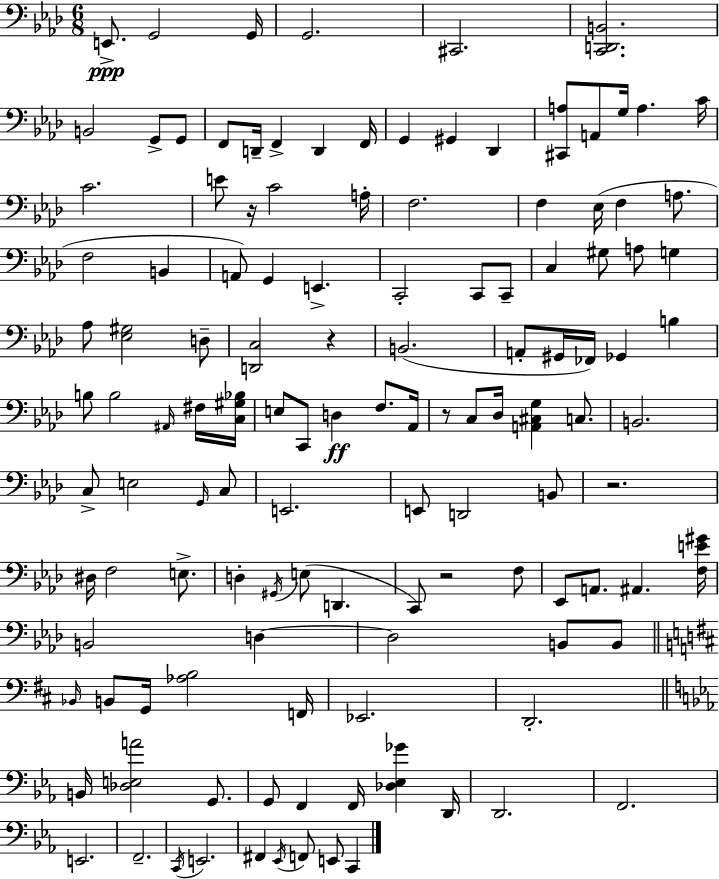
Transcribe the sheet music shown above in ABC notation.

X:1
T:
M:6/8
L:1/8
K:Ab clef=bass
!ppp!!accent!=E,,3/2 G,,4 G,,/2 | G,,6 | ^C,,6 | [C,,=D,,=B,,]6 |
=B,,4 !accent!G,, G,, | F,, !tenuto!=D,,/2 !accent!F,,2 =D,,2 F,,/2 | G,,2 ^G,,2 D,,2 | [^C,,=A,] =A,, G,/2 =A,3 =C/2 |
C6 | =E z/2 C4 .=A,/2 | F,6 | F,2 (E,/2 F,2 =A,3/2 |
F,4 =B,,2 | =A,,) G,,2 !accent!=E,,3 | .C,,4 C,, !tenuto!C,, | C,2 ^G, =A, =G,2 |
A, [E,^G,]4 !tenuto!=D, | [=D,,C,]4 z2 | (=B,,6 | .=A,, ^G,,/2 _F,,/2) _G,,2 =B,2 |
=B, =B,4 {^A,,/2} ^F,/2 [C,^G,_B,]/2 | =E, C,, !ff!=D,2 F,3/2 A,,/2 | z C, D,/2 [=A,,^C,G,]2 =C,3/2 | =B,,6 |
!accent!C, =E,4 {G,,/2} C, | =E,,6 | =E,, =D,,4 =B,, | z6 |
^D,/2 F,4 !accent!=E,3/2 | .=D,2 {/^G,,/2} (=E, =D,,3 | C,,) z4 F, | E,, =A,,3/2 ^A,,3 [F,=E^G]/2 |
=B,,4 =D,2- | =D,4 =B,, =B,, ||
K:Bm clef=bass
{_B,,/2} =B,, G,,/2 [_A,=B,]4 =F,,/2 | _E,,6 | .D,,6 ||
K:Eb clef=bass
=B,,/2 [_D,=E,=A]4 G,,3/2 | G,, F,,2 F,,/2 [_D,E,_G]2 =D,,/2 | D,,6 | F,,6 |
=E,,6 | !tenuto!F,,6 | {/C,,/2} =E,,6 | ^F,,2 {/E,,/2} =F,, =E,, C,,2 |]